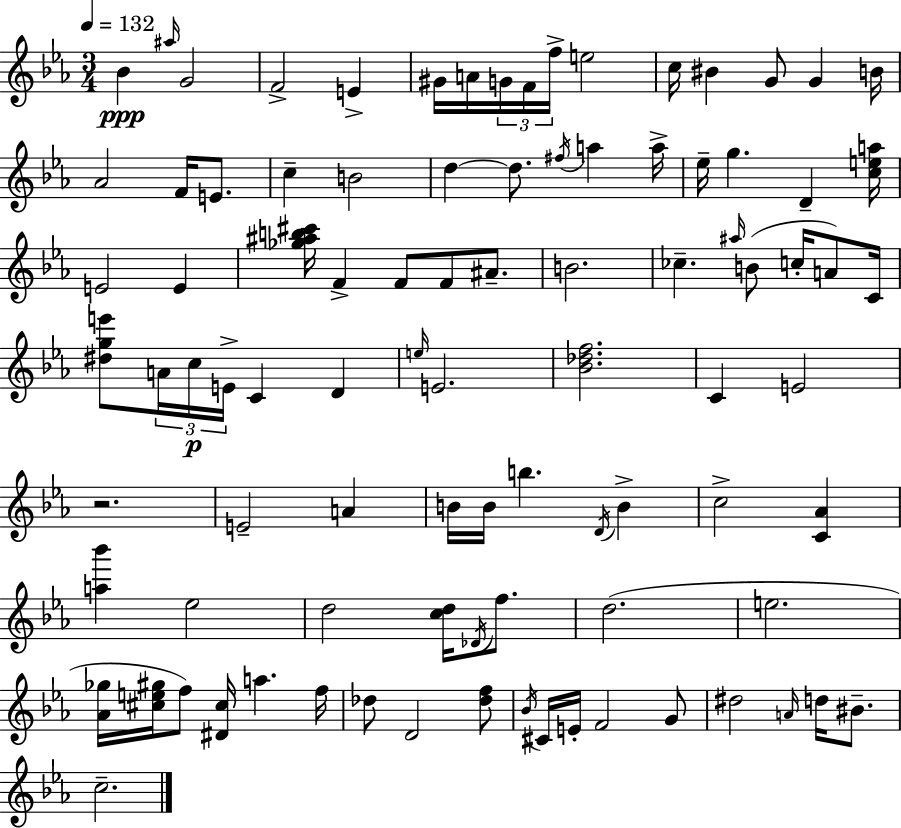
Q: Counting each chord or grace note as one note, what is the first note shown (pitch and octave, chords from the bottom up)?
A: Bb4